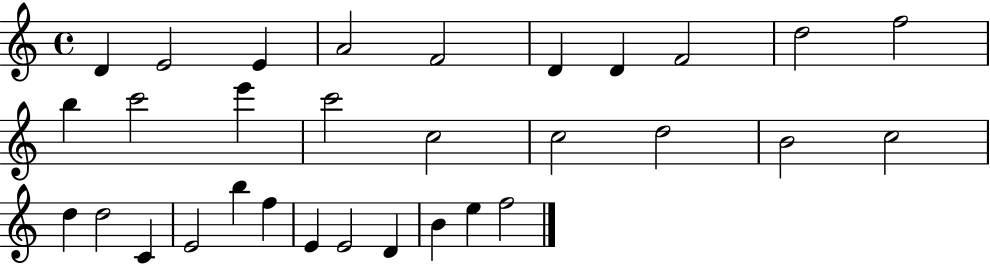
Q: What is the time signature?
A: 4/4